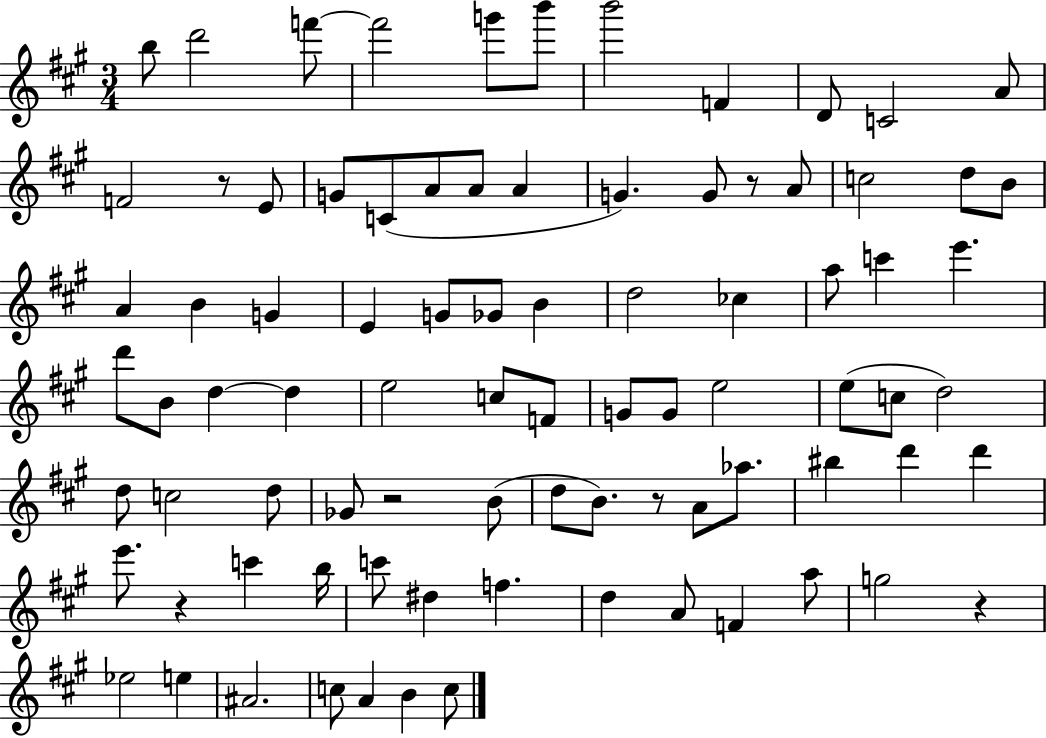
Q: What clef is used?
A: treble